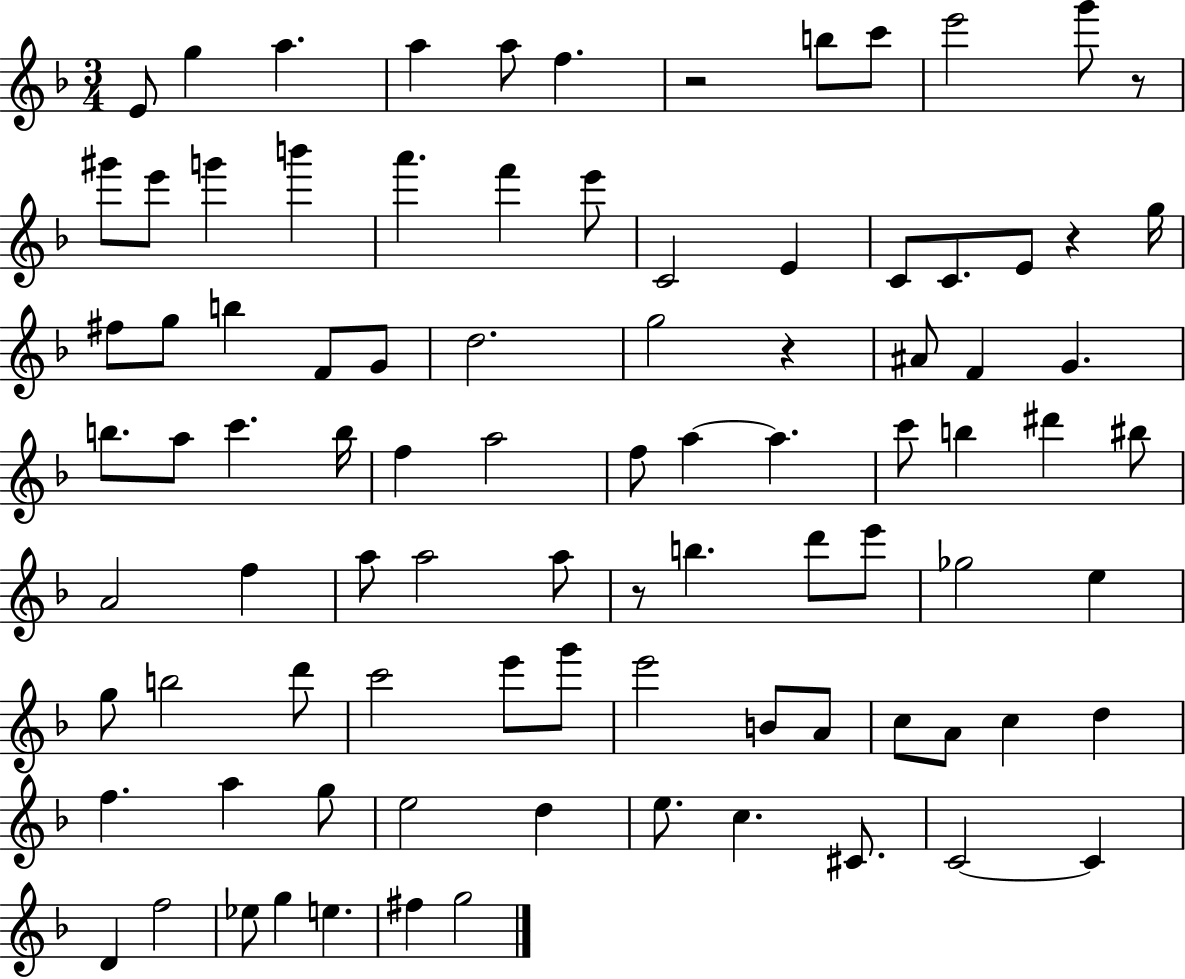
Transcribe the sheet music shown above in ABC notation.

X:1
T:
M:3/4
L:1/8
K:F
E g2 a3 | a2 a f3 | z4 =b c' | e'4 g' z |
^g' e' =g'2 =b'2 | a'3 f'2 e' | C4 E2 | C C3/2 E z2 g/2 |
^f g =b2 =F G | d6 | g4 z2 | ^A F2 G3 |
=b3/2 a c'3 =b/2 | f2 a4 | f a2- a3 | c' =b2 ^d'2 ^b |
A4 f2 | a a4 a | z =b3 d' e' | _g4 e2 |
g =b4 d' | c'4 e' g' | e'4 =B A | c A c2 d2 |
f3 a2 g | e4 d2 | e3/2 c3 ^C3/2 | C4- C2 |
D2 f4 | _e g2 =e3 | ^f2 g4 |]